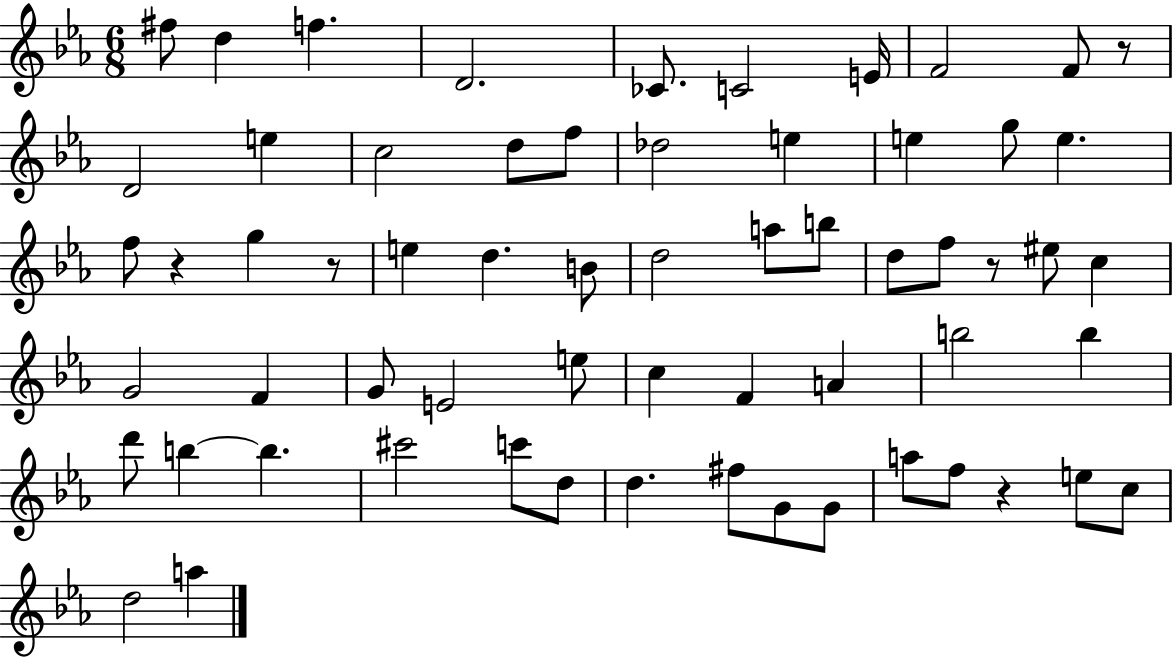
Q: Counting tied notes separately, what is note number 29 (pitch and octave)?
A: F5